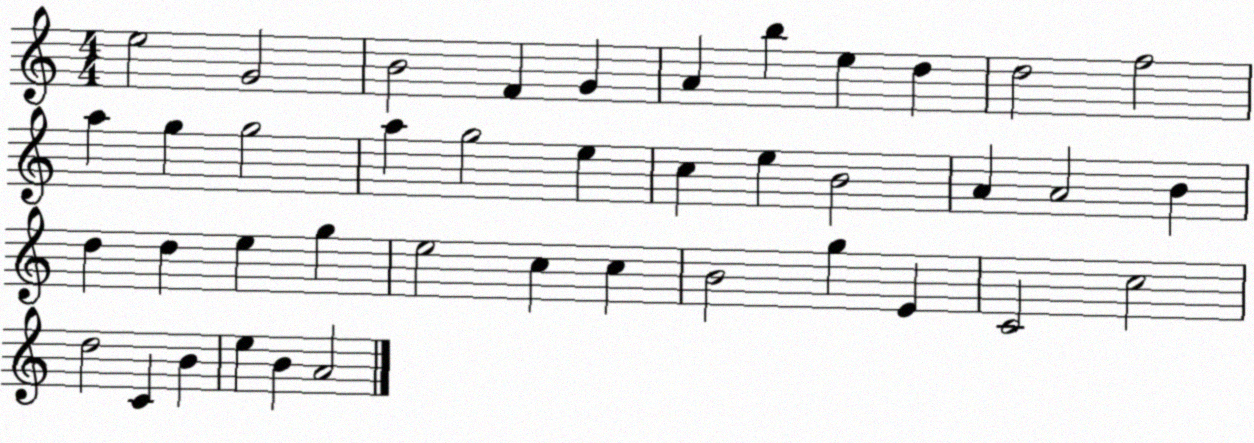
X:1
T:
M:4/4
L:1/8
K:C
e4 G4 | B4 F2 G2 | A2 b2 e2 d2 | d4 f4 |
a2 g2 g4 | a2 g4 e2 | c2 e2 B4 | A2 A4 B2 |
d2 d2 e2 g2 | e4 c2 c2 | B4 g2 E2 | C4 c4 |
d4 C2 B2 | e2 B2 A4 |]